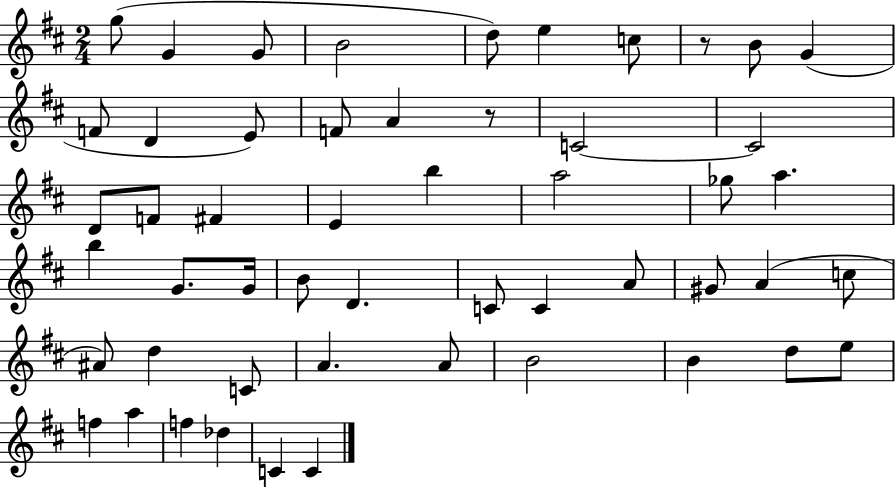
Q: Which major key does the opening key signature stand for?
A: D major